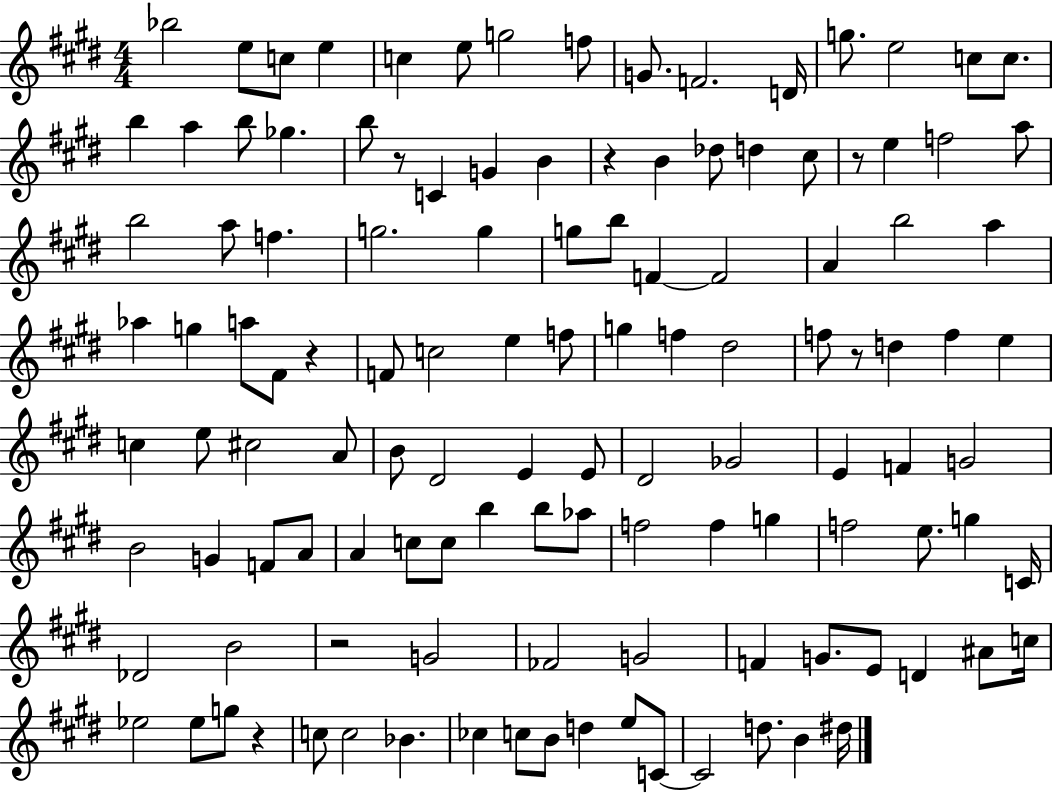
{
  \clef treble
  \numericTimeSignature
  \time 4/4
  \key e \major
  bes''2 e''8 c''8 e''4 | c''4 e''8 g''2 f''8 | g'8. f'2. d'16 | g''8. e''2 c''8 c''8. | \break b''4 a''4 b''8 ges''4. | b''8 r8 c'4 g'4 b'4 | r4 b'4 des''8 d''4 cis''8 | r8 e''4 f''2 a''8 | \break b''2 a''8 f''4. | g''2. g''4 | g''8 b''8 f'4~ f'2 | a'4 b''2 a''4 | \break aes''4 g''4 a''8 fis'8 r4 | f'8 c''2 e''4 f''8 | g''4 f''4 dis''2 | f''8 r8 d''4 f''4 e''4 | \break c''4 e''8 cis''2 a'8 | b'8 dis'2 e'4 e'8 | dis'2 ges'2 | e'4 f'4 g'2 | \break b'2 g'4 f'8 a'8 | a'4 c''8 c''8 b''4 b''8 aes''8 | f''2 f''4 g''4 | f''2 e''8. g''4 c'16 | \break des'2 b'2 | r2 g'2 | fes'2 g'2 | f'4 g'8. e'8 d'4 ais'8 c''16 | \break ees''2 ees''8 g''8 r4 | c''8 c''2 bes'4. | ces''4 c''8 b'8 d''4 e''8 c'8~ | c'2 d''8. b'4 dis''16 | \break \bar "|."
}